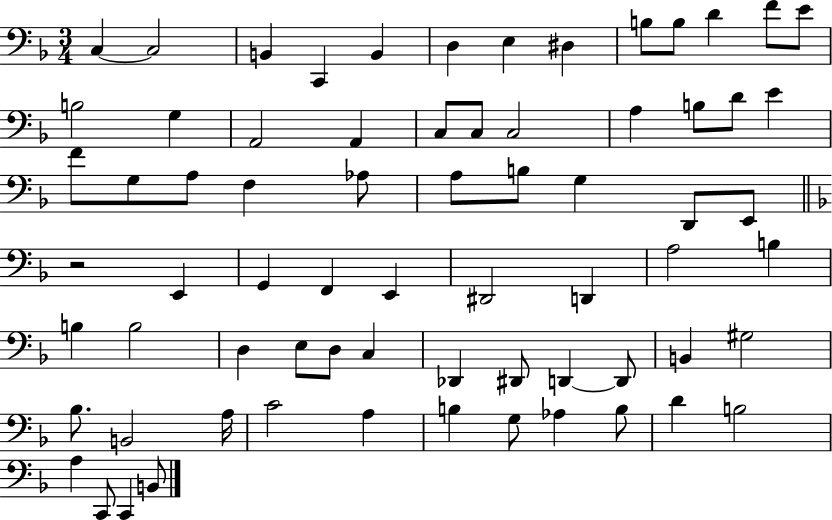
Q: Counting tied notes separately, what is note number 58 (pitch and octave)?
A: C4